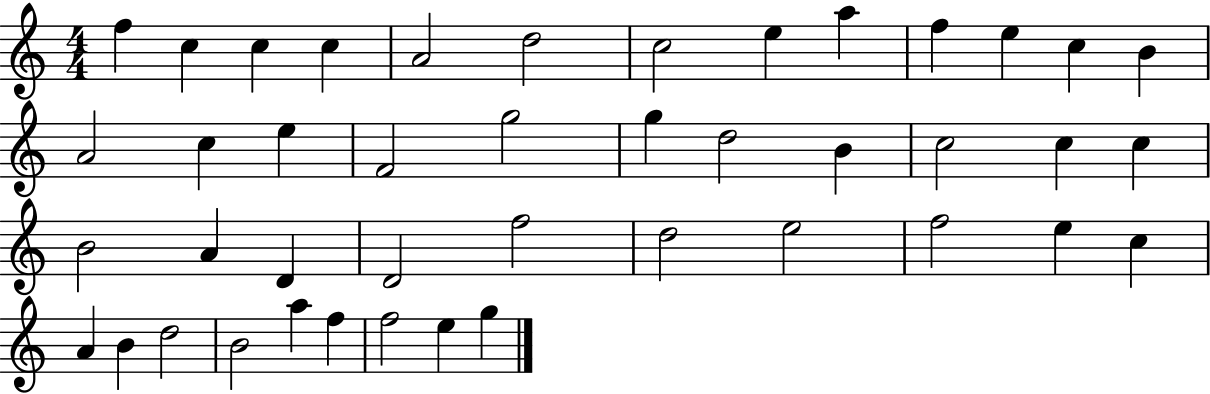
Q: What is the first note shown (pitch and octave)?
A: F5